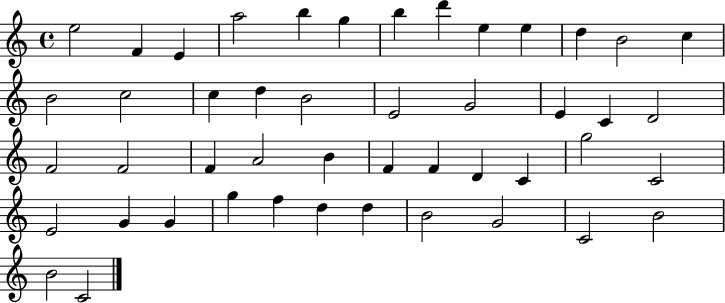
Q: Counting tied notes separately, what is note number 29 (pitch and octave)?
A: F4